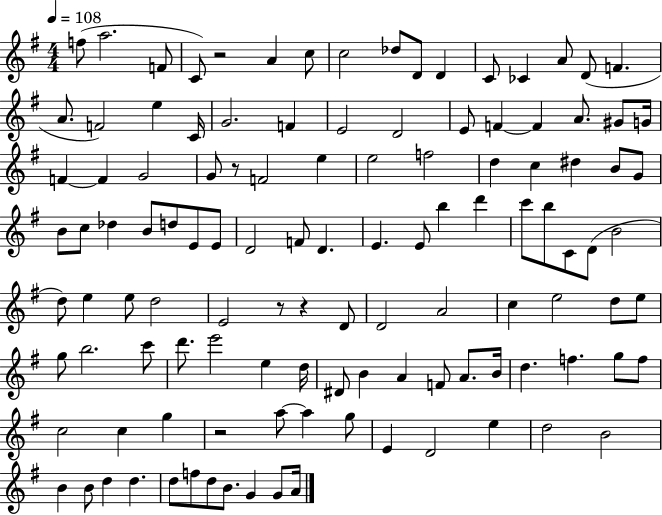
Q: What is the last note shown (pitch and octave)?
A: A4